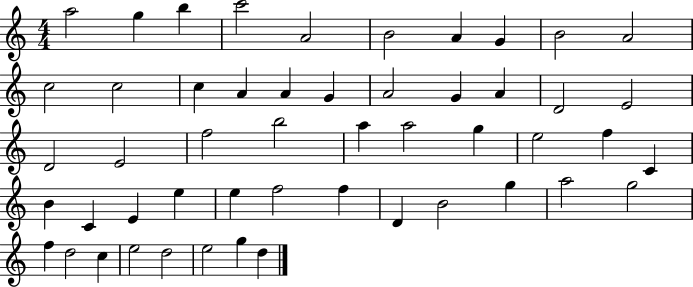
X:1
T:
M:4/4
L:1/8
K:C
a4 g2 b2 | c'4 A4 | B4 A2 G2 | B4 A4 |
c4 c4 | c2 A2 A2 G2 | A4 G2 A2 | D4 E4 |
D4 E4 | f4 b4 | a2 a4 g2 | e4 f2 C2 |
B2 C2 E2 e2 | e2 f4 f2 | D2 B4 g2 | a4 g4 |
f2 d4 c2 | e4 d4 | e4 g2 d2 |]